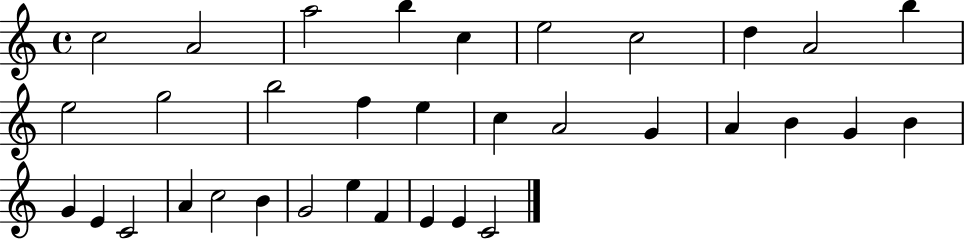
C5/h A4/h A5/h B5/q C5/q E5/h C5/h D5/q A4/h B5/q E5/h G5/h B5/h F5/q E5/q C5/q A4/h G4/q A4/q B4/q G4/q B4/q G4/q E4/q C4/h A4/q C5/h B4/q G4/h E5/q F4/q E4/q E4/q C4/h